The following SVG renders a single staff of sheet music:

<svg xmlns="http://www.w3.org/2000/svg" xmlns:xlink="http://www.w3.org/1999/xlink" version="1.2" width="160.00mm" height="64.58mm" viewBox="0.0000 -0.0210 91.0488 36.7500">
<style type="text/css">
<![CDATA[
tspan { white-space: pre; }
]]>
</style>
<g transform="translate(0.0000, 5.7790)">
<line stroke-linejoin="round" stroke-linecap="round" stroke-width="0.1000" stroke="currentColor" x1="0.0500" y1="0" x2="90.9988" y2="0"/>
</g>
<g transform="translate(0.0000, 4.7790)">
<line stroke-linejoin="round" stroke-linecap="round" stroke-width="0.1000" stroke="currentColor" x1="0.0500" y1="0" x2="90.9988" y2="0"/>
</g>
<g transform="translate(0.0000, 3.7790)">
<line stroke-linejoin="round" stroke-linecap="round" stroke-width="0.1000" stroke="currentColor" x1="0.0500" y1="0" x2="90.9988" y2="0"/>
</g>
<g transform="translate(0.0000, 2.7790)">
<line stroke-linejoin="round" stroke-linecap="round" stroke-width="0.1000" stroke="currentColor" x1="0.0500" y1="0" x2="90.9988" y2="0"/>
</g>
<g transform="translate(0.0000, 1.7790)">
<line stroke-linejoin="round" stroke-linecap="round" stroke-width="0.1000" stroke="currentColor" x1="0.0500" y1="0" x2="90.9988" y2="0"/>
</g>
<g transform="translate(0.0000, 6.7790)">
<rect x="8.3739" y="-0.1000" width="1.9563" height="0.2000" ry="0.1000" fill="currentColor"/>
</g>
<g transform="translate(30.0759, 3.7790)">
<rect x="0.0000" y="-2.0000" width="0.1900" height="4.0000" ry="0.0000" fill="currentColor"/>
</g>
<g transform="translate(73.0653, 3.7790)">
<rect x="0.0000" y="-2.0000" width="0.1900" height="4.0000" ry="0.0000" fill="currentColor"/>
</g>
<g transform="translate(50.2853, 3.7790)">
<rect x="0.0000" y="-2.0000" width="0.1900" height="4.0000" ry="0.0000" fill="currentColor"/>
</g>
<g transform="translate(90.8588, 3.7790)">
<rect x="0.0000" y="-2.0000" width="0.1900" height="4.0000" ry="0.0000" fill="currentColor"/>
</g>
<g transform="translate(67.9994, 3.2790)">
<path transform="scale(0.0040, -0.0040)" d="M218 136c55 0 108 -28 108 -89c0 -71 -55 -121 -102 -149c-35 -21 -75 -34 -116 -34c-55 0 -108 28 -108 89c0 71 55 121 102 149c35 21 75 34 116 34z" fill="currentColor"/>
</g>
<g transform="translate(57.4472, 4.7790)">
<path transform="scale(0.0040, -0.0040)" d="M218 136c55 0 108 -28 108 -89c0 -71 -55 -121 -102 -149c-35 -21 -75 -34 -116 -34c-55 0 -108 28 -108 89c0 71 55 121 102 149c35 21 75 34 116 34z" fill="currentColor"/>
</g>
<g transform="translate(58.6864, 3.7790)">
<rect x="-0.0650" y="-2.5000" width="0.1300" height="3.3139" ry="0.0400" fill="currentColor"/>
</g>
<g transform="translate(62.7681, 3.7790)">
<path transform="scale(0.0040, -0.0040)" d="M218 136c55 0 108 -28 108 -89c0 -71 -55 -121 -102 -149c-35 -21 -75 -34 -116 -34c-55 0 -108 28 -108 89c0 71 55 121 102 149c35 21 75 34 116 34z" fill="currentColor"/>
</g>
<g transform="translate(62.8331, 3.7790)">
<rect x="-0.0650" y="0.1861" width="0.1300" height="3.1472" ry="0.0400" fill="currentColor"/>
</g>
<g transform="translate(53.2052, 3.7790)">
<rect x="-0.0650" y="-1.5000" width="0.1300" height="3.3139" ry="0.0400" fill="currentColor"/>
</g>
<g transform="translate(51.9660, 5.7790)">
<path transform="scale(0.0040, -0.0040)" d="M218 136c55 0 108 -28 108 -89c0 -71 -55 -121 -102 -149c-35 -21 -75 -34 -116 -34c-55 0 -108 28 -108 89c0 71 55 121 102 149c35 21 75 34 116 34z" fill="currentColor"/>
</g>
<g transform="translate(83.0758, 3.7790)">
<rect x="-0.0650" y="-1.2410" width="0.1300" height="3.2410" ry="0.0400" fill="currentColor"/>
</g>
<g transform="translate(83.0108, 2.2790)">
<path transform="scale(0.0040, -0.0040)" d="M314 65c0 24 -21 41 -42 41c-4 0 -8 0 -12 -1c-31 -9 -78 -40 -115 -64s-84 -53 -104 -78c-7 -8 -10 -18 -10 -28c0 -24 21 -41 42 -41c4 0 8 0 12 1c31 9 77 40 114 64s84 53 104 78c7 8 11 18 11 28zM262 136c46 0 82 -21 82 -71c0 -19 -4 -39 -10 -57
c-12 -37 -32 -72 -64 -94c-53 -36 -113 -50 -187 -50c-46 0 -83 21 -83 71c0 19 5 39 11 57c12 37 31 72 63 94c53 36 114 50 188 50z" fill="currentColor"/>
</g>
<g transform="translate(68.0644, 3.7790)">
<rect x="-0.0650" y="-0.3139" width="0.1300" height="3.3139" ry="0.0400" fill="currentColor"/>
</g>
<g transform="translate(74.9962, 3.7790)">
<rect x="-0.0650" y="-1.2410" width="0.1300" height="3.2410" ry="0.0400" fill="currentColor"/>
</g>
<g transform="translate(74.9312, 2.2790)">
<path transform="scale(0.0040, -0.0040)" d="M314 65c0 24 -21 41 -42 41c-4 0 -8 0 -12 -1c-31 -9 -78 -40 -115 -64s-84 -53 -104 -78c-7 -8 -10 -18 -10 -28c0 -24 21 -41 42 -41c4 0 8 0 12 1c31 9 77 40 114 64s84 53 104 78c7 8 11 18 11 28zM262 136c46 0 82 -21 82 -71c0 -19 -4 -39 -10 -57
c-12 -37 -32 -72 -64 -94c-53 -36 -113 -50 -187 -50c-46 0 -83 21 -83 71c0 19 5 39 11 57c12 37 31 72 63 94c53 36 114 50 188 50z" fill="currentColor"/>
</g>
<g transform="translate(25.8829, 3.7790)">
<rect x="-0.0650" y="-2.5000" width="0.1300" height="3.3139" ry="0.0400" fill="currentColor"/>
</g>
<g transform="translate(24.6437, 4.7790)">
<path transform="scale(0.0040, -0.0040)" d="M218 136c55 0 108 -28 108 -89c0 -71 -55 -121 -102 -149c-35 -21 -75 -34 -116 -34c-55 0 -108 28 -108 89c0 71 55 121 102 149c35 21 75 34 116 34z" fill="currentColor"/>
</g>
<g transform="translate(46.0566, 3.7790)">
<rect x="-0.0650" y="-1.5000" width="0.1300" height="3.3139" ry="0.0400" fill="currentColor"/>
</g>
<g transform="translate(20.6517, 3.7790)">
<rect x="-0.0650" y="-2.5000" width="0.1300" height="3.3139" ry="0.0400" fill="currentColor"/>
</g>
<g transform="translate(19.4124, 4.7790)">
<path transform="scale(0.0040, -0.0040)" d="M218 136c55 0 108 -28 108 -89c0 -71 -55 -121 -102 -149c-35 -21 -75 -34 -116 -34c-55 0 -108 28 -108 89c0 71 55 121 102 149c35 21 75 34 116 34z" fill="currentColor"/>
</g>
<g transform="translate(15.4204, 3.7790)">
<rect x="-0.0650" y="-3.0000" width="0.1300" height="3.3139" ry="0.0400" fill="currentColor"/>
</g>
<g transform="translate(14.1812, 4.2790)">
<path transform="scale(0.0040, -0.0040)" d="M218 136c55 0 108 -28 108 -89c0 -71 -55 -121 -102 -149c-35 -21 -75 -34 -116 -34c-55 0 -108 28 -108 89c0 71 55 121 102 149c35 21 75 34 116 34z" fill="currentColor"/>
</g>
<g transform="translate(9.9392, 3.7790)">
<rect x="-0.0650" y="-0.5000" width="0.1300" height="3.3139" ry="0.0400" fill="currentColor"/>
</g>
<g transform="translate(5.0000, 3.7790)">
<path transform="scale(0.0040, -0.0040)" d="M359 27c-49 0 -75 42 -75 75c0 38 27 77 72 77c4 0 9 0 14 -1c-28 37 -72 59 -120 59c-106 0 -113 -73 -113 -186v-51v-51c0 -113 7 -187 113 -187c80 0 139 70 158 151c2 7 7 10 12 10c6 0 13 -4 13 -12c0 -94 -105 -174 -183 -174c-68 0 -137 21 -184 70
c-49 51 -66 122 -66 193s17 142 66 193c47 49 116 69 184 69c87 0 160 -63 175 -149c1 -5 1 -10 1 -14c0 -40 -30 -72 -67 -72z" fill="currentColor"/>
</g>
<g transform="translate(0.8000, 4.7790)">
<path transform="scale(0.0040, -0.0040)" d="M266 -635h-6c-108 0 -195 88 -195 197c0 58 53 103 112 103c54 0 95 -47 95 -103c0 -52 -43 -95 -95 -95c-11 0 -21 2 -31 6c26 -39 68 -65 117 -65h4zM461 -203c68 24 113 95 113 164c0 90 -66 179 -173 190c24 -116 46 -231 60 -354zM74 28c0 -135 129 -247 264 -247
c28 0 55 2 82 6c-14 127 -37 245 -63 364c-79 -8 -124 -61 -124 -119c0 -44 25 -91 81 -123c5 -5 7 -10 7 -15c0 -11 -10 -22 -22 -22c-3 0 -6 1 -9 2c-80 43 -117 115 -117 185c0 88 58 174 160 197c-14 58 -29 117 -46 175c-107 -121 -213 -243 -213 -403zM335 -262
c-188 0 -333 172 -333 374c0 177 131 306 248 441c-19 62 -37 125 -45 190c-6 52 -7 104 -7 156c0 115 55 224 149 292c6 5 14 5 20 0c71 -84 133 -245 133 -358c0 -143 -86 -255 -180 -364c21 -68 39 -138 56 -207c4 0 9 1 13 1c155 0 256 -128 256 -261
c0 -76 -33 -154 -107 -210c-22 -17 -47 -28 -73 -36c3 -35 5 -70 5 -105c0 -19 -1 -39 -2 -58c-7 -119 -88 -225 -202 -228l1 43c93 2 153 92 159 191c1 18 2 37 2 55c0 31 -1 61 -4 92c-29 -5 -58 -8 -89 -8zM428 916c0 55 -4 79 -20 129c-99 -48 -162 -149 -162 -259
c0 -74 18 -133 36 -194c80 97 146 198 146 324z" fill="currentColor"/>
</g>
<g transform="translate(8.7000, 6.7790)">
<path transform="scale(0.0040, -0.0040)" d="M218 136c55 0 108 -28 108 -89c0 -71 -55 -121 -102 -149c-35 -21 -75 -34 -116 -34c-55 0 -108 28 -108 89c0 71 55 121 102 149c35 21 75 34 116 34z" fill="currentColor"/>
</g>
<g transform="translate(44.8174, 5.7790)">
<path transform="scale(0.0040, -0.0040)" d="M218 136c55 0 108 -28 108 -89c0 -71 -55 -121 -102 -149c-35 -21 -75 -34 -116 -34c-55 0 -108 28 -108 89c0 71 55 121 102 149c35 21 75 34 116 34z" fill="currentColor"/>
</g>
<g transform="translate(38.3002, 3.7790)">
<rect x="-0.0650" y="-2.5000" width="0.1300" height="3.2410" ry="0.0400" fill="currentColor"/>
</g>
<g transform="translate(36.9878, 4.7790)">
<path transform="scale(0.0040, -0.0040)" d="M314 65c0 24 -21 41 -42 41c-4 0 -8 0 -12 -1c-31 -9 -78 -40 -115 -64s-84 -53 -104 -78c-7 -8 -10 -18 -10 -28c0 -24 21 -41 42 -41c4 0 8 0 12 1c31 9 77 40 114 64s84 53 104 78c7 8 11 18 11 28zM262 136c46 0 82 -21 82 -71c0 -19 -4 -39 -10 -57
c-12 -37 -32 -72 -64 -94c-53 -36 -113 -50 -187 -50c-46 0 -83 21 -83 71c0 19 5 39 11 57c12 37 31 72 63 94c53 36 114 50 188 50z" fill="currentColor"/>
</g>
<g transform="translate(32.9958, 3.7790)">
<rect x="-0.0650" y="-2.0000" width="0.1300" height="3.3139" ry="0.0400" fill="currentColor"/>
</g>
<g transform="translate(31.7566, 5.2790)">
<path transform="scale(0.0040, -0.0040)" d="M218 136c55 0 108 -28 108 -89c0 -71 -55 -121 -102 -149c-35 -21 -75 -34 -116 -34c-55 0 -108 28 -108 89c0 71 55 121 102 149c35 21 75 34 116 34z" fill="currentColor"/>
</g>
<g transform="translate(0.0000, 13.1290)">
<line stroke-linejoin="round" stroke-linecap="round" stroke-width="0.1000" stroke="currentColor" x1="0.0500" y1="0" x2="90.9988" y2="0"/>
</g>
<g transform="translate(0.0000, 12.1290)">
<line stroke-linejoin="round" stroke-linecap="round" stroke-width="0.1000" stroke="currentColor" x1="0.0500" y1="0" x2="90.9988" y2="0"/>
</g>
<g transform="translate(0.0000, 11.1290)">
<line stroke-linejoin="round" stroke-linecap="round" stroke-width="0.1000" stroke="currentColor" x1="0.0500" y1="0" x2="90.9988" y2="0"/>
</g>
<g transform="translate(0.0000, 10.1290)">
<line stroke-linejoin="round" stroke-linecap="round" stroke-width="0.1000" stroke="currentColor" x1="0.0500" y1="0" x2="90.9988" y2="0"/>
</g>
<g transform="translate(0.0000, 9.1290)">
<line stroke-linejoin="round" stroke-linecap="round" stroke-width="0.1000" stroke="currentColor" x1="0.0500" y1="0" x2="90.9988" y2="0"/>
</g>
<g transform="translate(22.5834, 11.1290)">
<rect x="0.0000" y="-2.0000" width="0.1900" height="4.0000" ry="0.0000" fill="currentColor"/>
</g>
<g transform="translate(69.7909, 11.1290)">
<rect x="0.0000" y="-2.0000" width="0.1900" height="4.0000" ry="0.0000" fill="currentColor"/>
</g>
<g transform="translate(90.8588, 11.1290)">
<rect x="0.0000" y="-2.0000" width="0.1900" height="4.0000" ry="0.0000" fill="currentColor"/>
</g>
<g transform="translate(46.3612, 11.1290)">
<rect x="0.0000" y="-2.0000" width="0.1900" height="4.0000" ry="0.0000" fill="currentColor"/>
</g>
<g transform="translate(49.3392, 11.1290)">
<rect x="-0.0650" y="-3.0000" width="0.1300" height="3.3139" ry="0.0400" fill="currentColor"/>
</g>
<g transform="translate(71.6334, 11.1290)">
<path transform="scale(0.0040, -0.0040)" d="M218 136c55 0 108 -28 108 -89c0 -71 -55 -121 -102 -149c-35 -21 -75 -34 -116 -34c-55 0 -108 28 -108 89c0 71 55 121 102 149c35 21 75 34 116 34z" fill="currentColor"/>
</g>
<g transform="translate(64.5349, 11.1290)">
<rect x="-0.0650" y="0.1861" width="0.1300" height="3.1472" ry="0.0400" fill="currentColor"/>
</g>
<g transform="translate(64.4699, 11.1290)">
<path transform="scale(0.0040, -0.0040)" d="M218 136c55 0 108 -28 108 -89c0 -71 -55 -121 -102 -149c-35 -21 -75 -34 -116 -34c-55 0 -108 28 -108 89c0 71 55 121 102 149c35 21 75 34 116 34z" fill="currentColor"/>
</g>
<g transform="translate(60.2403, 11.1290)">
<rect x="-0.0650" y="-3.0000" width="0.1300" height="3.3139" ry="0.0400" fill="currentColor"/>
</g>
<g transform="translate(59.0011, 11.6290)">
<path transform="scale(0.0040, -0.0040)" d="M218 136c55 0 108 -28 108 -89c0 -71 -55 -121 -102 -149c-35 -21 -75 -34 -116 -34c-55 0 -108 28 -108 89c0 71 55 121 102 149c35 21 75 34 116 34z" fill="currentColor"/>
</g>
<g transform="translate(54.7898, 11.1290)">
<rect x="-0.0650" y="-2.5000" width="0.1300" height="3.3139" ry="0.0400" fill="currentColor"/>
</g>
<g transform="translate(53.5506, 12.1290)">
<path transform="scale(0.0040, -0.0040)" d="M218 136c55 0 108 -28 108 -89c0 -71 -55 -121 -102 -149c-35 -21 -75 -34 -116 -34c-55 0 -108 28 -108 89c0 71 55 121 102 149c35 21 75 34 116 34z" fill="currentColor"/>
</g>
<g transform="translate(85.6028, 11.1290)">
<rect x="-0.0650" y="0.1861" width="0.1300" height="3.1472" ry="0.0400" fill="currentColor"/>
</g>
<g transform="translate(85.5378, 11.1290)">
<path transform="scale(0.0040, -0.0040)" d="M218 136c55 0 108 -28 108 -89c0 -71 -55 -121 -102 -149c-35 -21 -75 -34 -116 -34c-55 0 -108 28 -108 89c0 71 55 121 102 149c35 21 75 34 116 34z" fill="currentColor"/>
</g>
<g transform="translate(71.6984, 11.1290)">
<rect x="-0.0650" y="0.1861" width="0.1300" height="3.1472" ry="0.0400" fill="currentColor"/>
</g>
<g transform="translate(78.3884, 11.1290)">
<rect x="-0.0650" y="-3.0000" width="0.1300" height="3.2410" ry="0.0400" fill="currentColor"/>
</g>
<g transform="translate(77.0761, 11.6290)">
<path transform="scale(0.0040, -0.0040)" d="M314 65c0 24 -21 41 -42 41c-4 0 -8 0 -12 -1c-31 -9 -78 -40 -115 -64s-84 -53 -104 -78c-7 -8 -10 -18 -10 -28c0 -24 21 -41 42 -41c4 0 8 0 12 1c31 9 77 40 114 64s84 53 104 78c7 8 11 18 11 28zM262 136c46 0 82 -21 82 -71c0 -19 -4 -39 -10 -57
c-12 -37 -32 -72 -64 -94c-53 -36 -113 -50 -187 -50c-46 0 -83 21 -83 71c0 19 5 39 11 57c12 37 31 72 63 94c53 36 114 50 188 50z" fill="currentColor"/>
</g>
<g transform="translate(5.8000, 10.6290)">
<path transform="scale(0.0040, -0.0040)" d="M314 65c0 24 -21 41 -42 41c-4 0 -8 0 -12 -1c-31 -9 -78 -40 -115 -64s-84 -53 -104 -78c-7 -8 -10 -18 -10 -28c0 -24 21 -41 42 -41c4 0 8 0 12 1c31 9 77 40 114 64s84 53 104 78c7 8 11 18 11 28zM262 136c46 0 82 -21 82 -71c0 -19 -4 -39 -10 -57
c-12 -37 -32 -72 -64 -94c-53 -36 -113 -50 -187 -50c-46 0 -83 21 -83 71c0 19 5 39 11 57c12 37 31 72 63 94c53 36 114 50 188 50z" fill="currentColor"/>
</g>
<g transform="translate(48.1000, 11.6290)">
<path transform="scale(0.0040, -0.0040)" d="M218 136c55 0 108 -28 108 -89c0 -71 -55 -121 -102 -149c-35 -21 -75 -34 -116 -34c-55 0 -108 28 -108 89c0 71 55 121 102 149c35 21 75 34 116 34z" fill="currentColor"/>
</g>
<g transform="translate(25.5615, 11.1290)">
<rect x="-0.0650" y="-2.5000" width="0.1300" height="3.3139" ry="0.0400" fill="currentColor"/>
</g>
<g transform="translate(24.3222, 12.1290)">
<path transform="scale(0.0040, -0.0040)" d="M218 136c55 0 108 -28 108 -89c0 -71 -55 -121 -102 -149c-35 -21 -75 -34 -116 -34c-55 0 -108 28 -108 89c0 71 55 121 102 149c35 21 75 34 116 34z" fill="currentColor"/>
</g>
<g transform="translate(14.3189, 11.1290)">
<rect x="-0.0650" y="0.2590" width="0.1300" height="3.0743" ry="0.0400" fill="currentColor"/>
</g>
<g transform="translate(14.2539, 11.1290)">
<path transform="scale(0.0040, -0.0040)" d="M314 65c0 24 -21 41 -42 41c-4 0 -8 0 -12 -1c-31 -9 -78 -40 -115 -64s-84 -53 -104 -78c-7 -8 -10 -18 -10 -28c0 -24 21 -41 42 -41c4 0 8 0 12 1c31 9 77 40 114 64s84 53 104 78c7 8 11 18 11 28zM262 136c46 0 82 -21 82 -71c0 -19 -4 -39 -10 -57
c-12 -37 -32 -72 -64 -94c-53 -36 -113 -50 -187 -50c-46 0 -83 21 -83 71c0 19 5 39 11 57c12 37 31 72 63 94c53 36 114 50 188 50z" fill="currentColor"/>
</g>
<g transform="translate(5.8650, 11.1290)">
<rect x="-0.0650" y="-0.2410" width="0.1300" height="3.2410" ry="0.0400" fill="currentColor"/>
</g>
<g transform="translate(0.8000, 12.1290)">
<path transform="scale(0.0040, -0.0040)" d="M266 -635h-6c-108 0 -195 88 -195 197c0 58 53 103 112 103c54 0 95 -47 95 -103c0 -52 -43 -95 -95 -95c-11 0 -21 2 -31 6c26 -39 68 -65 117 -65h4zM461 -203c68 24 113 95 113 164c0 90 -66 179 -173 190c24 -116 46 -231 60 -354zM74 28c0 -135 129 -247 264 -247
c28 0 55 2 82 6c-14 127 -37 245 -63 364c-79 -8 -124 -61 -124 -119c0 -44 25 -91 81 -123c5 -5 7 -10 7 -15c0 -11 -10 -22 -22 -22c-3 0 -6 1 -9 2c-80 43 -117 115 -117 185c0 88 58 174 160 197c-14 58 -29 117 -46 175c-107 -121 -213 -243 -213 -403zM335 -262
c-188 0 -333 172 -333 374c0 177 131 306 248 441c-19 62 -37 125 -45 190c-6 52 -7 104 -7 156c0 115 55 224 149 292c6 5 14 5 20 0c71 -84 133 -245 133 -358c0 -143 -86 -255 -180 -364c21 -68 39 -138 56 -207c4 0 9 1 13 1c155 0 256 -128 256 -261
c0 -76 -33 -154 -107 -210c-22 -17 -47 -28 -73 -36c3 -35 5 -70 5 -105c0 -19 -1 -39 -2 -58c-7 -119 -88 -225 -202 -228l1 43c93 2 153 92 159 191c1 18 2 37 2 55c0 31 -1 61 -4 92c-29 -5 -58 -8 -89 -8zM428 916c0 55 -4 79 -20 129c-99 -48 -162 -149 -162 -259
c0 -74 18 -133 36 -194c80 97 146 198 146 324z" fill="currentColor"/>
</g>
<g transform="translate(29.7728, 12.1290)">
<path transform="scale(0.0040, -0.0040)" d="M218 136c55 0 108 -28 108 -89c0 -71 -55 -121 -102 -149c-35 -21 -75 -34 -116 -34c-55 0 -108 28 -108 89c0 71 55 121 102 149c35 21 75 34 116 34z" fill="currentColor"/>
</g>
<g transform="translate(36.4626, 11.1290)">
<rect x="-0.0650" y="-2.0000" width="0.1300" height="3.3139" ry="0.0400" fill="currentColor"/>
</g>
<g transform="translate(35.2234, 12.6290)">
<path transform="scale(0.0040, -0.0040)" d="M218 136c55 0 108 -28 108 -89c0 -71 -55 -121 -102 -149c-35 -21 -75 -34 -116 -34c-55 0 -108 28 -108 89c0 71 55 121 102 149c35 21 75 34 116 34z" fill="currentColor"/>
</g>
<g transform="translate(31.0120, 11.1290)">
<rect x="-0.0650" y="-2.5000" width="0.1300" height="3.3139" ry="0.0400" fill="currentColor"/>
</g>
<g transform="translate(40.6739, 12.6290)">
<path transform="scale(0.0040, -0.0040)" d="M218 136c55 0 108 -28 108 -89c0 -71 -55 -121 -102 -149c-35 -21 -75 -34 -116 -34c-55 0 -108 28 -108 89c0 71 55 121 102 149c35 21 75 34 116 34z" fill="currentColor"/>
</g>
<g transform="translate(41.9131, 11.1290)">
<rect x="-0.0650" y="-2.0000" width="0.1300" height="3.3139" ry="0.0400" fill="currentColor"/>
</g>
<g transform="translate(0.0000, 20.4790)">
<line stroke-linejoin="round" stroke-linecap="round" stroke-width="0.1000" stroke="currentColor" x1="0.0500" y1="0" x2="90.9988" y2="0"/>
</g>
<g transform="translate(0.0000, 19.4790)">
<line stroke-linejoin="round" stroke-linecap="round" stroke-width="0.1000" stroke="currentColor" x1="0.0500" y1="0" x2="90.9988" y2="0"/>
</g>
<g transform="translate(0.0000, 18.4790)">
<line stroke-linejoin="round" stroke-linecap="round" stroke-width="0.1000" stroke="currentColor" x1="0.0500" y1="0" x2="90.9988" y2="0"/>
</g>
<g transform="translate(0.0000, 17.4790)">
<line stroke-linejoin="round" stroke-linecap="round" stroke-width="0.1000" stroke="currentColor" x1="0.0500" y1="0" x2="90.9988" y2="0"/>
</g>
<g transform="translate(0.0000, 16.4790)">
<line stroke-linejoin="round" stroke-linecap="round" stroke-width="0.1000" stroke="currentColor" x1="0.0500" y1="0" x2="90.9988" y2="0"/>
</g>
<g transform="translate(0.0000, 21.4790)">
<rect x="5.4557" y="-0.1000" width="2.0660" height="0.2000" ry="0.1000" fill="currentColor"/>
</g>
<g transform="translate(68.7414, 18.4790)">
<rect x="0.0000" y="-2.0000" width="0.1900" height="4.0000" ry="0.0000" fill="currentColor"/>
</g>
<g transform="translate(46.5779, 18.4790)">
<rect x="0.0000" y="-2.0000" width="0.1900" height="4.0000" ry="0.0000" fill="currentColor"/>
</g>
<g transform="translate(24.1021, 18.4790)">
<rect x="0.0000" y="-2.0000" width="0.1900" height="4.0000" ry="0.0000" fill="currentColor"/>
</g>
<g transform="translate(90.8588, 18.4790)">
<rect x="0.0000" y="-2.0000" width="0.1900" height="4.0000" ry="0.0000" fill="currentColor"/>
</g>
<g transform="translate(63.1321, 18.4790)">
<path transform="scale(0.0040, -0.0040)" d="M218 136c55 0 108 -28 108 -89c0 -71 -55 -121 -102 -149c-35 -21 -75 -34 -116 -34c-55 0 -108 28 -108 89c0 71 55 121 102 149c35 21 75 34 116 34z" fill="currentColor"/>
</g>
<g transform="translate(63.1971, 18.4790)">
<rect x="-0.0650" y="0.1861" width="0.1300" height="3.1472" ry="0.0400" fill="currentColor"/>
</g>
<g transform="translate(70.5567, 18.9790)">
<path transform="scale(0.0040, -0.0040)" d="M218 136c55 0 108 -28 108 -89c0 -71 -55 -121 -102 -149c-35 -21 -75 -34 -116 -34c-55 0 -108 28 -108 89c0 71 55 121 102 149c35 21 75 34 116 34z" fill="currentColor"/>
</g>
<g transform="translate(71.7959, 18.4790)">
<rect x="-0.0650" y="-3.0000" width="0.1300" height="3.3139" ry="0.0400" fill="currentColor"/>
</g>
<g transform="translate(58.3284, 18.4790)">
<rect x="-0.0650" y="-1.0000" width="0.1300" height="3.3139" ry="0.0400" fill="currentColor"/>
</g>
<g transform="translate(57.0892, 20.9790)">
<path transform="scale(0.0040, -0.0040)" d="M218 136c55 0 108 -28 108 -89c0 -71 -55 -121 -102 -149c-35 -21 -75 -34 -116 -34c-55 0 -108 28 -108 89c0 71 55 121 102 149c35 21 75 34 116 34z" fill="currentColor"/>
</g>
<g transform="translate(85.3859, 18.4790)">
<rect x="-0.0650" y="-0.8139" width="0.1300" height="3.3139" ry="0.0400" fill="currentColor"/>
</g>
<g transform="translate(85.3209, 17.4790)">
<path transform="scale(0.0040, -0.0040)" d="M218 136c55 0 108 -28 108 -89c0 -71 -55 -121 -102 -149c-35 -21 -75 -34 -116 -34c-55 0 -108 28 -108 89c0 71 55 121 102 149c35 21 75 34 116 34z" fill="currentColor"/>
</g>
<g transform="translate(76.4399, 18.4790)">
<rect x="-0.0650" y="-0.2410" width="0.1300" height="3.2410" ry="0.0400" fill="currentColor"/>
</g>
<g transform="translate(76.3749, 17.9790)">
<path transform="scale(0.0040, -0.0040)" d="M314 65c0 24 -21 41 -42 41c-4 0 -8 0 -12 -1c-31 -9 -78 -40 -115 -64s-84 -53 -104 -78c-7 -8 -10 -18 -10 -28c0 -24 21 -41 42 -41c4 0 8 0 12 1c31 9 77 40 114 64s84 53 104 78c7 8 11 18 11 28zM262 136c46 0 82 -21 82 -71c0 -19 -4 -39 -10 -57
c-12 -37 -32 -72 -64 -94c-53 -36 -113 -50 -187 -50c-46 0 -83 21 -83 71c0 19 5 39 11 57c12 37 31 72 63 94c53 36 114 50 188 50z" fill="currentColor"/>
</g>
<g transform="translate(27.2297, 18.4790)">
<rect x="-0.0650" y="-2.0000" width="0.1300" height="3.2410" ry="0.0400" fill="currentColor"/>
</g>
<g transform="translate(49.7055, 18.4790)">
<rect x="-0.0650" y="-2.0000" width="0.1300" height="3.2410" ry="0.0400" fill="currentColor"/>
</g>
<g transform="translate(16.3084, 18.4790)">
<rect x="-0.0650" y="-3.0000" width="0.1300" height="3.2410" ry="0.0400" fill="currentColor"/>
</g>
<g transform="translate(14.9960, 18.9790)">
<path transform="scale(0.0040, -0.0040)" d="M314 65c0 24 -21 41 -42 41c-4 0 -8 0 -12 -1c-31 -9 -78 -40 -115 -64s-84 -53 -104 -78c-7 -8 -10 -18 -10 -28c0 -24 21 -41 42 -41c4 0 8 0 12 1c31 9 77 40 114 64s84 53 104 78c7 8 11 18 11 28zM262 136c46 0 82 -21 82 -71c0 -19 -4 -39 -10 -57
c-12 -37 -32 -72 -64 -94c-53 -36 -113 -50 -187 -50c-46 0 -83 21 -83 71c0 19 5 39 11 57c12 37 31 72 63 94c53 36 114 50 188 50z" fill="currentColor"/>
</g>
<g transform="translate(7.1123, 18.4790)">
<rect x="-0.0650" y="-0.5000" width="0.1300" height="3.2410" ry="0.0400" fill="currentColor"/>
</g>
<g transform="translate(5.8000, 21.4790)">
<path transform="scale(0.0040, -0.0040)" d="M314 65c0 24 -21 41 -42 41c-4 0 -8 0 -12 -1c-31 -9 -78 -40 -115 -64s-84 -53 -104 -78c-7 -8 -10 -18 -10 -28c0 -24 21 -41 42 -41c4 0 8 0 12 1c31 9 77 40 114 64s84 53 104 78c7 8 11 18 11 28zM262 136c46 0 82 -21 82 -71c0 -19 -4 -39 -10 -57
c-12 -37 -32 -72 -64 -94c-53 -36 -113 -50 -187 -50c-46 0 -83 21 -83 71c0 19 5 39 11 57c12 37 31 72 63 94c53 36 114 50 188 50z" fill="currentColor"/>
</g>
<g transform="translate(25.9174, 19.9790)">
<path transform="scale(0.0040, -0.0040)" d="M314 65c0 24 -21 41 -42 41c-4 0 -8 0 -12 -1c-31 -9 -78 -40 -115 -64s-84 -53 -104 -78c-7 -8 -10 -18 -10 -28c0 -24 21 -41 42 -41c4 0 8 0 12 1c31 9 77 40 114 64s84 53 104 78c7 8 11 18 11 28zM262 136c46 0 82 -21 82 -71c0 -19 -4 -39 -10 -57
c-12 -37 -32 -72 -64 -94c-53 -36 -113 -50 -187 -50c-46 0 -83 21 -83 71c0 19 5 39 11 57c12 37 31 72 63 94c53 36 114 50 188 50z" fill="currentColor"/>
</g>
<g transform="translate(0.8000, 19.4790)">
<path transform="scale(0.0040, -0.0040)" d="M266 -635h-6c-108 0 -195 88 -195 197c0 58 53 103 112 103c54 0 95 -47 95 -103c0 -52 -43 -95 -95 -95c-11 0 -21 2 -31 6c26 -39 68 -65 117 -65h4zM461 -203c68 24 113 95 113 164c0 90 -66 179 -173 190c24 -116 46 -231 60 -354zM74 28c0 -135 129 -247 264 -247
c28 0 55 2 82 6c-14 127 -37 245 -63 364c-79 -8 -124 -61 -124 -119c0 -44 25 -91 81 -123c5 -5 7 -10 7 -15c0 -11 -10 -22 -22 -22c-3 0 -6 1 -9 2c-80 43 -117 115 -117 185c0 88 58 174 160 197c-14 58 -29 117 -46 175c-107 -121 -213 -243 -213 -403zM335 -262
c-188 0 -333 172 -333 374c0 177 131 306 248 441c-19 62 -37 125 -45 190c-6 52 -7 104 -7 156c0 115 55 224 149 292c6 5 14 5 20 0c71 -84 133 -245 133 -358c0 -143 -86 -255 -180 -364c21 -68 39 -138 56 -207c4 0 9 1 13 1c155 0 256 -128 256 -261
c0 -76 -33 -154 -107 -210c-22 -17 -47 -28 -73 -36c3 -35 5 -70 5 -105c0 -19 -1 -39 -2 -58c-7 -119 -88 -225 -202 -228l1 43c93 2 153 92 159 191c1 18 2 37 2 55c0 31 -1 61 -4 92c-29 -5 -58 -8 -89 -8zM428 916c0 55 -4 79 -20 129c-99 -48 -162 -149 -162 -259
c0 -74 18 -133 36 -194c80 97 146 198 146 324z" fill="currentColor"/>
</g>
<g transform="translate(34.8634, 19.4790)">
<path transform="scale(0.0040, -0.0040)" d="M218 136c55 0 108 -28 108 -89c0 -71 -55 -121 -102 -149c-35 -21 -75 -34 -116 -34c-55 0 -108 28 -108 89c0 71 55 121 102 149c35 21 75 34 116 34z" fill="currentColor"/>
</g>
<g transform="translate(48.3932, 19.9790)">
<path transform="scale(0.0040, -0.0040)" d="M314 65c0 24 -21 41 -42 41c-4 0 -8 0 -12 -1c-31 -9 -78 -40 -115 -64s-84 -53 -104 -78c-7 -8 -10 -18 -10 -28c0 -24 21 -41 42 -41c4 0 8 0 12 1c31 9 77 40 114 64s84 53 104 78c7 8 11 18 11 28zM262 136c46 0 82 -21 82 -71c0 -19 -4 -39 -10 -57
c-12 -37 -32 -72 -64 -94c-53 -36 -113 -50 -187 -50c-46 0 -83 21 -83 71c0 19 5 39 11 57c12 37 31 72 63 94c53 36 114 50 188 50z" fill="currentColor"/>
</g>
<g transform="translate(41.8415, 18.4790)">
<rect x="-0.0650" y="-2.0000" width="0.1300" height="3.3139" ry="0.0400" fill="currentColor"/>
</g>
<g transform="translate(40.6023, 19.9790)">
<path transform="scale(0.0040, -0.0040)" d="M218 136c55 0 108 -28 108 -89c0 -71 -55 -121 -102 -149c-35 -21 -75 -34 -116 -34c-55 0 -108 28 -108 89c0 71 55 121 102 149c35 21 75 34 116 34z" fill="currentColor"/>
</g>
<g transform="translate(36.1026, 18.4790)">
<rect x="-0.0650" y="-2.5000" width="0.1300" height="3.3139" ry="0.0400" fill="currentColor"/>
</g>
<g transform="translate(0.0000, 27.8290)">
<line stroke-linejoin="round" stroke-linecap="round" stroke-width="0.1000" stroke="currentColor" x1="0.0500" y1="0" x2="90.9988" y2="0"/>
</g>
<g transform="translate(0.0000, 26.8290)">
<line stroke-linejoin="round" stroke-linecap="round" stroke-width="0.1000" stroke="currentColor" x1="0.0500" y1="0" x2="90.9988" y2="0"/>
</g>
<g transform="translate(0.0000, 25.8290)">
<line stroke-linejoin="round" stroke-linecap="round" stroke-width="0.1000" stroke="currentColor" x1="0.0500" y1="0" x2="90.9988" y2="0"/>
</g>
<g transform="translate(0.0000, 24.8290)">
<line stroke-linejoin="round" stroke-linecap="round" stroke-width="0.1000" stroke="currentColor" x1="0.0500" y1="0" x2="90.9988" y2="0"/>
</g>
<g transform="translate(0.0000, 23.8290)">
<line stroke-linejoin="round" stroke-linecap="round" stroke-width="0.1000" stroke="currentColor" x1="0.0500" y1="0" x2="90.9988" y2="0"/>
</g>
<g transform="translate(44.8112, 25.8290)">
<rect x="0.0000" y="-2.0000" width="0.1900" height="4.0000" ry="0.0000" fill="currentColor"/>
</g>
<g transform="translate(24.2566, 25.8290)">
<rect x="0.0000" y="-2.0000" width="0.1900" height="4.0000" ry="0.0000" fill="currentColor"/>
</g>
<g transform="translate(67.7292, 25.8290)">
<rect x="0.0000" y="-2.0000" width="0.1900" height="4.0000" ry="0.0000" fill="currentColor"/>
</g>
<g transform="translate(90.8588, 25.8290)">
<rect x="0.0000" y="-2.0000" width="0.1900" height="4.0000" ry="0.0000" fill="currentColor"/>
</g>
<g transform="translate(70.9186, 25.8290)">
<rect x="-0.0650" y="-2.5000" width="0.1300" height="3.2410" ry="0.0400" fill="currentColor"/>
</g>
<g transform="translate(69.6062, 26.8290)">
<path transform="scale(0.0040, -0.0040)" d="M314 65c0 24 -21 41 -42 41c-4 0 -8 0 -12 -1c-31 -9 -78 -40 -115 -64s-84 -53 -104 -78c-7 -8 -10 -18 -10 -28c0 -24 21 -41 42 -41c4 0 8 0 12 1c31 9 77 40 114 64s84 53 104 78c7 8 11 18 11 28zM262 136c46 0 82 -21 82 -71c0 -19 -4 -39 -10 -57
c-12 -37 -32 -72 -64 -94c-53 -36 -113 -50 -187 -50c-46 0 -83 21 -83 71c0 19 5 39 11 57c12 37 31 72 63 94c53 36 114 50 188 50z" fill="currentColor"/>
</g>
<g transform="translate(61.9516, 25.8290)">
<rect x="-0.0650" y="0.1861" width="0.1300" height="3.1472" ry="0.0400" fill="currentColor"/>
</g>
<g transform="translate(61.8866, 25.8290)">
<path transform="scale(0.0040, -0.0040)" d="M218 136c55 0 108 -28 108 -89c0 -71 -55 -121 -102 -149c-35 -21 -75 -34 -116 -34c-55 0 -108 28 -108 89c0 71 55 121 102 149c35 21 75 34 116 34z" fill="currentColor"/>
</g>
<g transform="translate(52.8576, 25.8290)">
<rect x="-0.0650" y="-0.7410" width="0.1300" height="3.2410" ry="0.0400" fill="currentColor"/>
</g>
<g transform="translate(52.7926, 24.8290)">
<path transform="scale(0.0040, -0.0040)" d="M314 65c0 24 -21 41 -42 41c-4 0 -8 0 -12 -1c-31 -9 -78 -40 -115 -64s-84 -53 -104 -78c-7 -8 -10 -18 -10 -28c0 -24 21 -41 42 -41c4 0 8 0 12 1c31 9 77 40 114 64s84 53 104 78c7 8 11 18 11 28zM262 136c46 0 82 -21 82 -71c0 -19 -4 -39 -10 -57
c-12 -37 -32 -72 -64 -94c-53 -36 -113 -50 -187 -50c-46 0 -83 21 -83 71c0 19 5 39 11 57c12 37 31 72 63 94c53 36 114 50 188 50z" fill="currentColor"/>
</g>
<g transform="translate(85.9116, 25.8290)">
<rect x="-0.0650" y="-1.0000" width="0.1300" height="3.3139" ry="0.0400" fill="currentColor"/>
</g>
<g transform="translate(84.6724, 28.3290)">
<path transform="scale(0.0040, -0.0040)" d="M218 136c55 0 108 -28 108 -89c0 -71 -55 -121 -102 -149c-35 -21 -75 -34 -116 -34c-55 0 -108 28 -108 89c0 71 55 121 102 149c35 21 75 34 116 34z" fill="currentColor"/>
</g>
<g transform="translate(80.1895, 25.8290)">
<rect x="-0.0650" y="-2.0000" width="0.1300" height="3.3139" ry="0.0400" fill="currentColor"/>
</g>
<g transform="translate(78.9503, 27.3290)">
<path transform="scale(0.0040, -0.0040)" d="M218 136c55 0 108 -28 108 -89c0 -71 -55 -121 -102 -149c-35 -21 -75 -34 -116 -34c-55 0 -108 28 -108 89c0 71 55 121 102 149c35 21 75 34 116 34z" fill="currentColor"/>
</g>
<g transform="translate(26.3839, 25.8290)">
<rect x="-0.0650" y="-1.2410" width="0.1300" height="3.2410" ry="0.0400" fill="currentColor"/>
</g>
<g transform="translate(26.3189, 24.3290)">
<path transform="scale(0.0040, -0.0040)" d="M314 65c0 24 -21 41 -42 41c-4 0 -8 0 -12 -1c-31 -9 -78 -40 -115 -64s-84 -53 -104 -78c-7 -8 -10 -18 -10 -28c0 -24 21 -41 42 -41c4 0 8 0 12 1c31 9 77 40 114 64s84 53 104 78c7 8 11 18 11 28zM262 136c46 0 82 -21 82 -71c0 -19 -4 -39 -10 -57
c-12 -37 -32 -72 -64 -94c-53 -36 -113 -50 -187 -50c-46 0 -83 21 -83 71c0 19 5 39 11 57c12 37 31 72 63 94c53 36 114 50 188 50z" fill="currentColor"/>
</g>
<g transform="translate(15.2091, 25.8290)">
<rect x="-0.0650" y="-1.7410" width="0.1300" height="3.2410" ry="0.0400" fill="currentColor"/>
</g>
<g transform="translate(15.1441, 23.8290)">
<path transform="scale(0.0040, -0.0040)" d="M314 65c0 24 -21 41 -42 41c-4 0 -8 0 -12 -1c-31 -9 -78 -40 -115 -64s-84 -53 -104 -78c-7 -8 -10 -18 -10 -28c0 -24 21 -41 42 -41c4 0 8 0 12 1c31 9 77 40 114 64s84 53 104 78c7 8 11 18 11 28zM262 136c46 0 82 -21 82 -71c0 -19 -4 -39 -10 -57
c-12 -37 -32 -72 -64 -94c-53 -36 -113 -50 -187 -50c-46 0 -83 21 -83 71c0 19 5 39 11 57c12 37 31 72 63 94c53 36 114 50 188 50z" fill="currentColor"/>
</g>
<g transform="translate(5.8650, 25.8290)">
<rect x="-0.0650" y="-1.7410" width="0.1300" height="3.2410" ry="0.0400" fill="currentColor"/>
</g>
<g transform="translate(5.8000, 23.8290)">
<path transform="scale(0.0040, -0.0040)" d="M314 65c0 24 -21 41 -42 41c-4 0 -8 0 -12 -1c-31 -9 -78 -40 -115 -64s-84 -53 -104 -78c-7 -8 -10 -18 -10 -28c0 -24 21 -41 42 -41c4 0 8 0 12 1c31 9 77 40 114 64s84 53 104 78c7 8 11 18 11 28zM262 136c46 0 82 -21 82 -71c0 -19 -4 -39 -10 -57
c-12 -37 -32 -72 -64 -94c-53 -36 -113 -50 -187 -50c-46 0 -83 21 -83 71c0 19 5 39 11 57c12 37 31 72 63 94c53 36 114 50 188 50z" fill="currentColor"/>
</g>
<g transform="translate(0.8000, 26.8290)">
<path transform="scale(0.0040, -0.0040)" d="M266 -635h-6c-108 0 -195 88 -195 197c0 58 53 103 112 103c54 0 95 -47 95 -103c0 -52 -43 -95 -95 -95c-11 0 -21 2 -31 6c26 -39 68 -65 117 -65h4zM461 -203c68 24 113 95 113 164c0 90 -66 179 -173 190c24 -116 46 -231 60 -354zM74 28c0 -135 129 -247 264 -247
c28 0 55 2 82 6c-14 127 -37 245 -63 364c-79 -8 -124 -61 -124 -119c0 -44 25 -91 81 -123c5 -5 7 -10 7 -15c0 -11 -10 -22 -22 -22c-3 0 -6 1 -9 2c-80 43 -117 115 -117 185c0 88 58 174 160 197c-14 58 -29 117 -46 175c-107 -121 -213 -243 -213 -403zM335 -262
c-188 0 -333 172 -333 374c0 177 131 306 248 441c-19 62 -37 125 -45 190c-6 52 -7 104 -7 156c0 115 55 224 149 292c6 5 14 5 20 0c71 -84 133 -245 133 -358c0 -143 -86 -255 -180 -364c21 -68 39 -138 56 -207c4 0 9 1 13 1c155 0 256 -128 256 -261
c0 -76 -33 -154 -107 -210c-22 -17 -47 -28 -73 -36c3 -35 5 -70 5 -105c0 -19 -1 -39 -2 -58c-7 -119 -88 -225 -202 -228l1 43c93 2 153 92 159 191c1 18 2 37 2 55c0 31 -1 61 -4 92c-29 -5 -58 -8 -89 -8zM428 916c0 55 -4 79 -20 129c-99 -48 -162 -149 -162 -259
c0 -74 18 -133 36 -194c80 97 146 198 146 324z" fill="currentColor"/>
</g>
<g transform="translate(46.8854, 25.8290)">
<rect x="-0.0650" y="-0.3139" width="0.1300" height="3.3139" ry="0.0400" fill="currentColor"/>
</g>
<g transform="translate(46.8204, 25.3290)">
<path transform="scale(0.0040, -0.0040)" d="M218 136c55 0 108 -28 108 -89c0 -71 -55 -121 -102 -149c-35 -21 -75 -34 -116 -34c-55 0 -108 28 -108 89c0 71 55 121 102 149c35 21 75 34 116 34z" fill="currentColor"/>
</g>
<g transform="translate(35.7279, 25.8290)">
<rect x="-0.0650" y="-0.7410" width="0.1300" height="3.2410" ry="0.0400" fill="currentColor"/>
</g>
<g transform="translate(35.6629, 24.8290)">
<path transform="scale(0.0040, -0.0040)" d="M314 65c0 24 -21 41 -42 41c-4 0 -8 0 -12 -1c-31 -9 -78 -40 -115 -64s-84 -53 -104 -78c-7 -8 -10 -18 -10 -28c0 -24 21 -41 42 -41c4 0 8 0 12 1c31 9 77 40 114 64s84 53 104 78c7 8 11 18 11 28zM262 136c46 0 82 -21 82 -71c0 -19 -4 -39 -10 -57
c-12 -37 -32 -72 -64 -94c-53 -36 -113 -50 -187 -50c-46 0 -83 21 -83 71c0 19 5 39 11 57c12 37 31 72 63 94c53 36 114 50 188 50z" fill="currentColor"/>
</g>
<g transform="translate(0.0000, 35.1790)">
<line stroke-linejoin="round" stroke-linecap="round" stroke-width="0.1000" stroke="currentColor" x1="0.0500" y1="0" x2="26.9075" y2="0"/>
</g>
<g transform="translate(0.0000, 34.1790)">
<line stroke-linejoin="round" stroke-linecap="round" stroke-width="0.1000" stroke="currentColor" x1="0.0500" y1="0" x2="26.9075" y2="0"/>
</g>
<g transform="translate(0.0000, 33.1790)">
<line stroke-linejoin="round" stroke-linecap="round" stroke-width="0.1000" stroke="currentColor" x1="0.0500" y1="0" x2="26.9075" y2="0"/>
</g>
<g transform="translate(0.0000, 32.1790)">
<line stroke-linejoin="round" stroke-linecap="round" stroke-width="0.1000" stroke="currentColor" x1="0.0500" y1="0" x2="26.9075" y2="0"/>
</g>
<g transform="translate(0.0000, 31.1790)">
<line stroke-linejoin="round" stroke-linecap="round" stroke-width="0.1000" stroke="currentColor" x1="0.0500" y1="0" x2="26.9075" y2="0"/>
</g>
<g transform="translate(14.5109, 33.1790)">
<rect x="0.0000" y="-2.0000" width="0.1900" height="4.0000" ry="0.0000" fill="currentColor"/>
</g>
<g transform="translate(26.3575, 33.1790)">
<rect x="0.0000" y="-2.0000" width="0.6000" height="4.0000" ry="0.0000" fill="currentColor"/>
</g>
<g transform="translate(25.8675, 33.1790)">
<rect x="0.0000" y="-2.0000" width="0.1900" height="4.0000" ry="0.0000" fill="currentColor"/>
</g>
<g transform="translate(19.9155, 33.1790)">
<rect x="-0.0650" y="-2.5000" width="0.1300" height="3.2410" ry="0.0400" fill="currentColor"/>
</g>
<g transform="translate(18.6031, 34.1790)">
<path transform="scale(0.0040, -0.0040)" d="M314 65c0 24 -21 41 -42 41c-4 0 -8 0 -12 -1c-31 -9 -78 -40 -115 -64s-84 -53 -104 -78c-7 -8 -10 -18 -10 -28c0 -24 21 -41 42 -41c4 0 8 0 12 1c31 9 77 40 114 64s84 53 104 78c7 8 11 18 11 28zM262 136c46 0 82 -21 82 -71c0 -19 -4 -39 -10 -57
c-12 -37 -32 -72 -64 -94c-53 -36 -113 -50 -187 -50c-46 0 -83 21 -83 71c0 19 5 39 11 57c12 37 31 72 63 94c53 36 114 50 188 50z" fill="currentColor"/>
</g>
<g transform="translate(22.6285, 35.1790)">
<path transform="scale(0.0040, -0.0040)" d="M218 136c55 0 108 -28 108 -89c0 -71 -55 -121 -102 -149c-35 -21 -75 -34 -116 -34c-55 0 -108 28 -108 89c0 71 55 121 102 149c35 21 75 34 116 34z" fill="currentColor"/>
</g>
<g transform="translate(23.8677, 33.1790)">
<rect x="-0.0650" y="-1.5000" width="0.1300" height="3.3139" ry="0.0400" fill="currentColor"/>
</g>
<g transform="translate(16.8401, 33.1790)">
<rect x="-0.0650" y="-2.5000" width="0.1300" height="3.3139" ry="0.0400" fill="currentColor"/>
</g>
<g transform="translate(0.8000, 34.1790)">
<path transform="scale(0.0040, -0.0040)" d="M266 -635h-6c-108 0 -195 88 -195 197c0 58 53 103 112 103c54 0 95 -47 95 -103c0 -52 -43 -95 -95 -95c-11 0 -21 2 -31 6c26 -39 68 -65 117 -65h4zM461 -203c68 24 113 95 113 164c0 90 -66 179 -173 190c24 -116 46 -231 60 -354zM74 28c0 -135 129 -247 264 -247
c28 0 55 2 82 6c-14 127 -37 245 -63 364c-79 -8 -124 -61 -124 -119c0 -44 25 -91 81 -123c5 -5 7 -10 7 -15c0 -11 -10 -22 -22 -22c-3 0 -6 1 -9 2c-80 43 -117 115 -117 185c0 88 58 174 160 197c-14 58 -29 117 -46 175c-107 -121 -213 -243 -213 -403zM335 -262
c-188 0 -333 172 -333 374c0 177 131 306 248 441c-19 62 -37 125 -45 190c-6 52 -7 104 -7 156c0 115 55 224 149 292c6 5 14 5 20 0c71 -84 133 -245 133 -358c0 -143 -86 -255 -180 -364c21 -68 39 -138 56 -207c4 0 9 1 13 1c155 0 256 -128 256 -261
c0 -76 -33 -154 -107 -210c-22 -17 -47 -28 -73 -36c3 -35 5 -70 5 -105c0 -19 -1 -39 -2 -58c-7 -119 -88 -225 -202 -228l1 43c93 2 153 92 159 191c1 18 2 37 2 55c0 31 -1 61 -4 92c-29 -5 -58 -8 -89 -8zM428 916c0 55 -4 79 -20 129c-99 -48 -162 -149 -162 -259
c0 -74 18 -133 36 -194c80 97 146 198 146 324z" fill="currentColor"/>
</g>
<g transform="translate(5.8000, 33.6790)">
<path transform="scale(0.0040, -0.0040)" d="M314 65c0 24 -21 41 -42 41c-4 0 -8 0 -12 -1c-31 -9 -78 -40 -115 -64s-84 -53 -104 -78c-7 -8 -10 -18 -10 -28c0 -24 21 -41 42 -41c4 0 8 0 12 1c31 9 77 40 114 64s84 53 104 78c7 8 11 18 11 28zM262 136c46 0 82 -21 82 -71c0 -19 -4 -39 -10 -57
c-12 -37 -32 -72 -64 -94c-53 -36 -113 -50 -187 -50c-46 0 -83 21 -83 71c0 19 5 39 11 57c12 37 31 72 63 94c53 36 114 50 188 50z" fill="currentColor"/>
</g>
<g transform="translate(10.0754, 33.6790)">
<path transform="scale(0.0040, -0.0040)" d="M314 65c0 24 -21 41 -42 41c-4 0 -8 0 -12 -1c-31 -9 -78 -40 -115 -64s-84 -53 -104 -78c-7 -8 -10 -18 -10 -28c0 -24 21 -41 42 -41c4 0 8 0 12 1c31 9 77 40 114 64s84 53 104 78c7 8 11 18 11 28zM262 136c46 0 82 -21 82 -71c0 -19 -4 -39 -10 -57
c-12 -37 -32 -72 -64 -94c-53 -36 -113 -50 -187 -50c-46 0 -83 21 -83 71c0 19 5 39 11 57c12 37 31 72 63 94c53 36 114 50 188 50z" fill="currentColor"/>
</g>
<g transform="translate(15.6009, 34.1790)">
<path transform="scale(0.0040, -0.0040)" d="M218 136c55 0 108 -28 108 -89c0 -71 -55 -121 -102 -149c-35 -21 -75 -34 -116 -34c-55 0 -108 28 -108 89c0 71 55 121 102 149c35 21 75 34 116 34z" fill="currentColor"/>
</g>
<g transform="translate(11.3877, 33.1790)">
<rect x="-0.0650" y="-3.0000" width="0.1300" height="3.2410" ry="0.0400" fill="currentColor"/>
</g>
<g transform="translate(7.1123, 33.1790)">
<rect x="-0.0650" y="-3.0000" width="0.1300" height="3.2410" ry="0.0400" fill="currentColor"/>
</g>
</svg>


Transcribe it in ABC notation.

X:1
T:
M:C
L:1/8
K:C
C2 A2 G2 G2 | F2 G4 E2 | E2 G2 B2 c2 | e4 e4 |
c4 B4 | G2 G2 F2 F2 | A2 G2 A2 B2 | B2 A4 B2 |
C4 A4 | F4 G2 F2 | F4 D2 B2 | A2 c4 d2 |
f4 f4 | e4 d4 | c2 d4 B2 | G4 F2 D2 |
A4 A4 | G2 G4 E2 |]